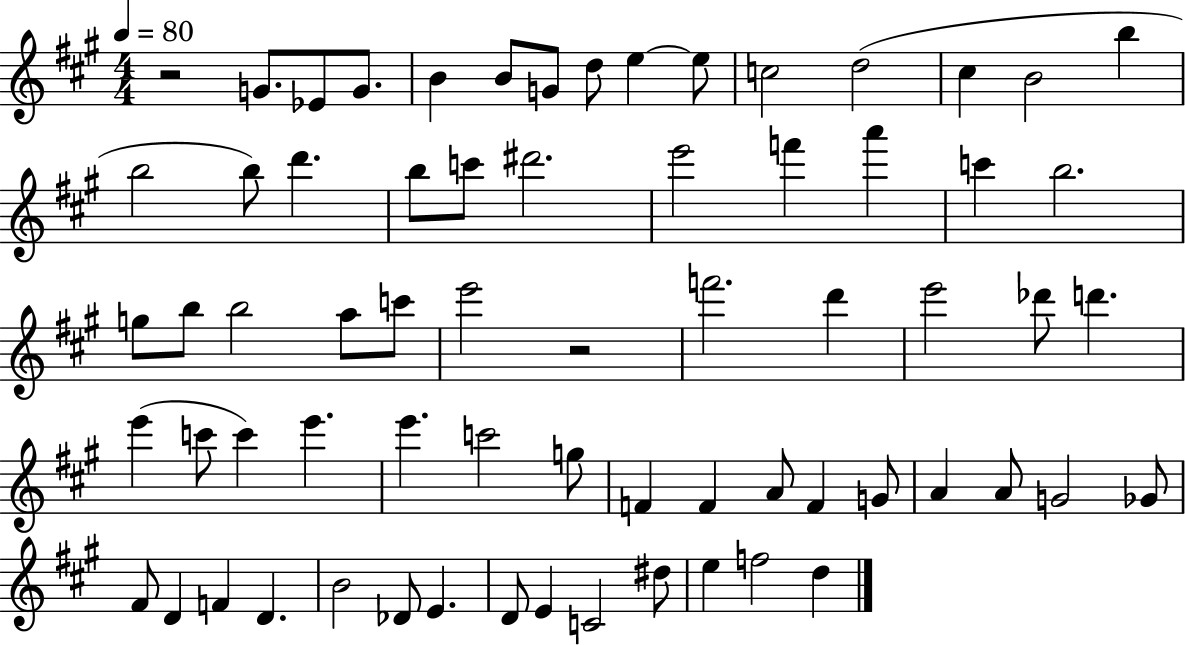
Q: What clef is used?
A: treble